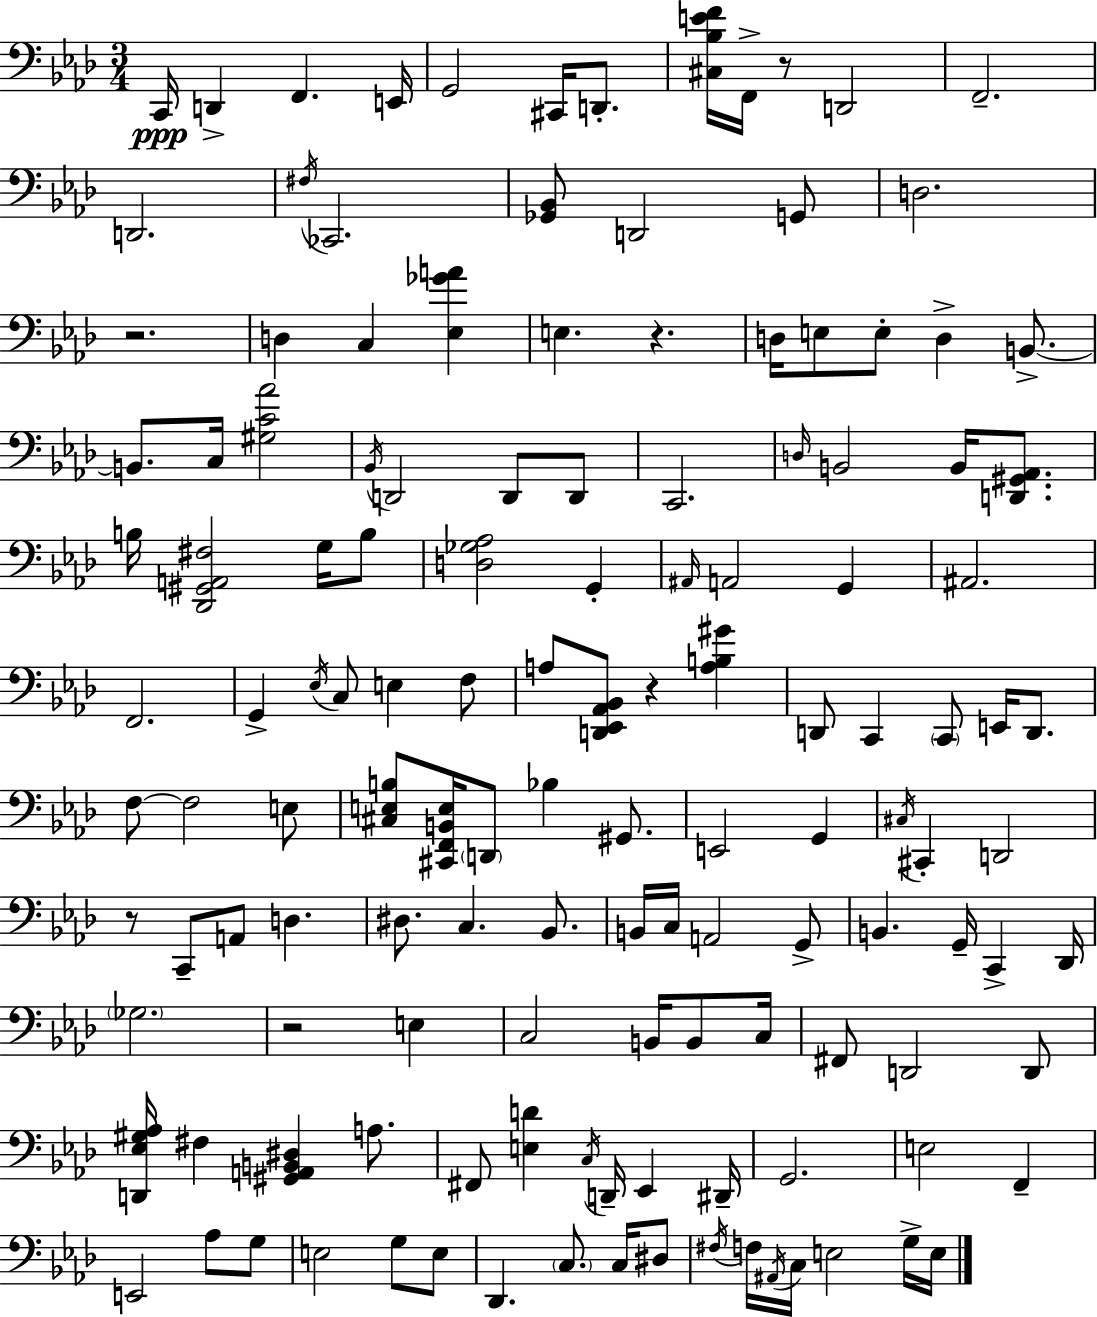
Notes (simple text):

C2/s D2/q F2/q. E2/s G2/h C#2/s D2/e. [C#3,Bb3,E4,F4]/s F2/s R/e D2/h F2/h. D2/h. {F#3/s} Cb2/h. [Gb2,Bb2]/e D2/h G2/e D3/h. R/h. D3/q C3/q [Eb3,Gb4,A4]/q E3/q. R/q. D3/s E3/e E3/e D3/q B2/e. B2/e. C3/s [G#3,C4,Ab4]/h {Bb2/s} D2/h D2/e D2/e C2/h. {D3/s} B2/h B2/s [D2,G#2,Ab2]/e. B3/s [Db2,G#2,A2,F#3]/h G3/s B3/e [D3,Gb3,Ab3]/h G2/q {A#2/s} A2/h G2/q A#2/h. F2/h. G2/q {Eb3/s} C3/e E3/q F3/e A3/e [D2,Eb2,Ab2,Bb2]/e R/q [A3,B3,G#4]/q D2/e C2/q C2/e E2/s D2/e. F3/e F3/h E3/e [C#3,E3,B3]/e [C#2,F2,B2,E3]/s D2/e Bb3/q G#2/e. E2/h G2/q {C#3/s} C#2/q D2/h R/e C2/e A2/e D3/q. D#3/e. C3/q. Bb2/e. B2/s C3/s A2/h G2/e B2/q. G2/s C2/q Db2/s Gb3/h. R/h E3/q C3/h B2/s B2/e C3/s F#2/e D2/h D2/e [D2,Eb3,G#3,Ab3]/s F#3/q [G#2,A2,B2,D#3]/q A3/e. F#2/e [E3,D4]/q {C3/s} D2/s Eb2/q D#2/s G2/h. E3/h F2/q E2/h Ab3/e G3/e E3/h G3/e E3/e Db2/q. C3/e. C3/s D#3/e {F#3/s} F3/s {A#2/s} C3/s E3/h G3/s E3/s